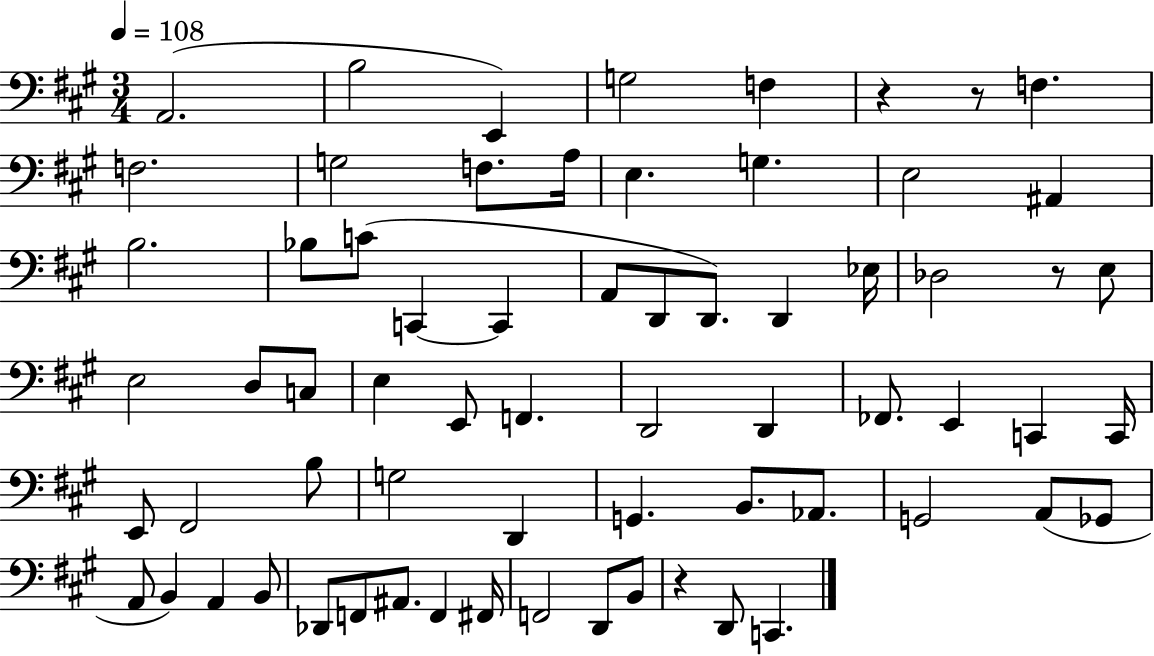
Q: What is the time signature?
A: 3/4